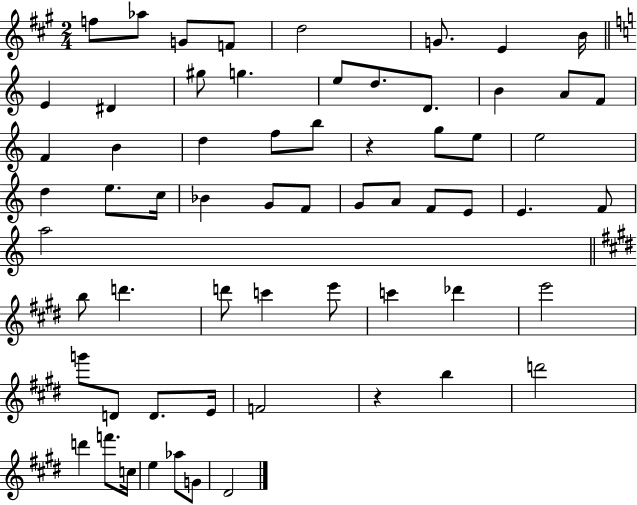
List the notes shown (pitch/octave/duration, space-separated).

F5/e Ab5/e G4/e F4/e D5/h G4/e. E4/q B4/s E4/q D#4/q G#5/e G5/q. E5/e D5/e. D4/e. B4/q A4/e F4/e F4/q B4/q D5/q F5/e B5/e R/q G5/e E5/e E5/h D5/q E5/e. C5/s Bb4/q G4/e F4/e G4/e A4/e F4/e E4/e E4/q. F4/e A5/h B5/e D6/q. D6/e C6/q E6/e C6/q Db6/q E6/h G6/e D4/e D4/e. E4/s F4/h R/q B5/q D6/h D6/q F6/e. C5/s E5/q Ab5/e G4/e D#4/h